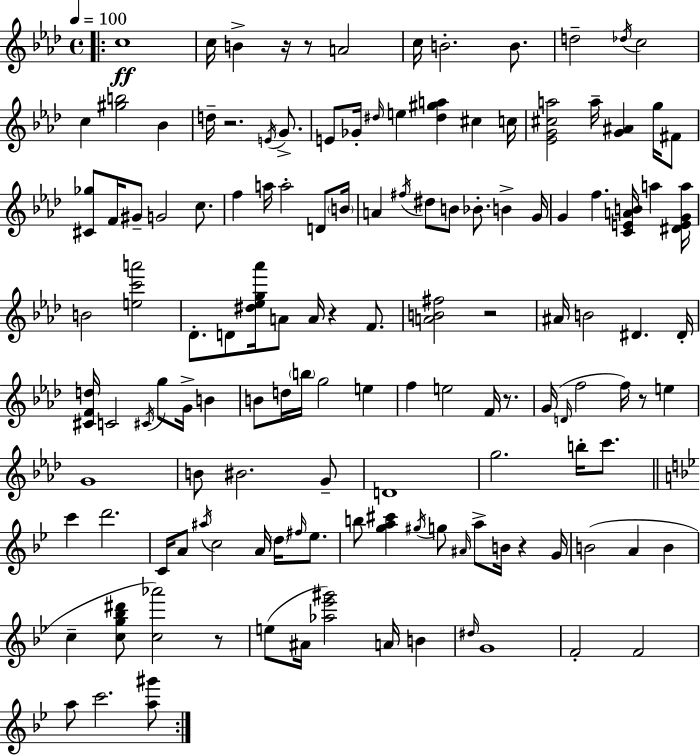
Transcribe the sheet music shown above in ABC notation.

X:1
T:
M:C
L:1/8
Q:1/4=100
K:Ab
|: !ff!c8 | c/2 !accent!=B2 z/2 z =A4 | c/2 .=B6 =B3/2 | !tenuto!=d4 {/_d/2} c4 |
c2 [^g=b]4 _B2 | !tenuto!=d/2 z6 {/=E/2} !accent!G3/2 | =E ._G/2 {^d/2} =e2 [^d^g=a]2 ^c2 =c/2 | [EG^c=a]4 !tenuto!=a/2 [G^A]2 g/2 ^F |
[^C_g] F/2 !tenuto!^G =G4 =c3/2 | f2 =a/2 .=a4 =D =B/2 | =A2 {/^f/2} ^d =B ._B3/2 !accent!=B2 G/2 | G2 f3 [C=E=A=B]/2 =a2 [^D=EG=a]/2 |
=B4 [=ec'=a']4 | .D3/2 =D [^dega']/2 =A =A/2 z2 F3/2 | [=A=B^f]4 z4 | ^A/2 =B4 ^D3 .^D/2 |
[^CF=d]/2 =C4 {/^C/2} g !accent!G/2 =B2 | =B =d/2 =b/2 g4 =e2 | f2 =e4 F/2 z3/2 | (G/2 {=D/2} f4 f/2) z =e2 |
G8 | =B ^B6 !tenuto!G | =D8 | g6 .=b/2 c'3/2 ||
K:Bb
c'2 d'6 | C/2 A {/^a/2} c4 =A/2 d/2 {^f/2} e3/2 | =b [ga^c']2 {/^g/2} =g {^A/2} !accent!=a =B/2 z2 =G/2 | (=B4 A2 =B2 |
!tenuto!c2 [cgb^d'] [c_a']4) z | (=e ^A/2 [_a_e'^g']4) =A/2 =B2 | {^d/2} G8 | .F4 F4 |
a c'6 [a^g'] :|